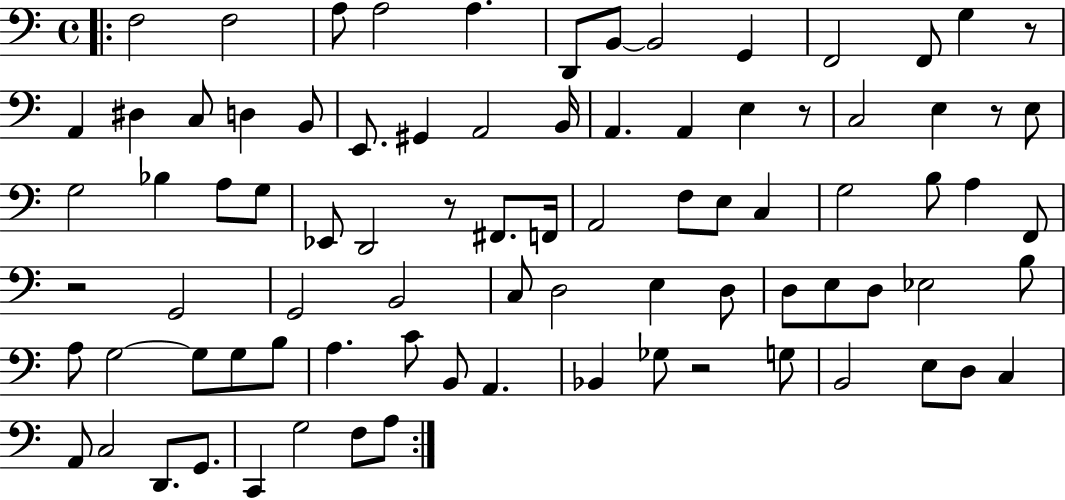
F3/h F3/h A3/e A3/h A3/q. D2/e B2/e B2/h G2/q F2/h F2/e G3/q R/e A2/q D#3/q C3/e D3/q B2/e E2/e. G#2/q A2/h B2/s A2/q. A2/q E3/q R/e C3/h E3/q R/e E3/e G3/h Bb3/q A3/e G3/e Eb2/e D2/h R/e F#2/e. F2/s A2/h F3/e E3/e C3/q G3/h B3/e A3/q F2/e R/h G2/h G2/h B2/h C3/e D3/h E3/q D3/e D3/e E3/e D3/e Eb3/h B3/e A3/e G3/h G3/e G3/e B3/e A3/q. C4/e B2/e A2/q. Bb2/q Gb3/e R/h G3/e B2/h E3/e D3/e C3/q A2/e C3/h D2/e. G2/e. C2/q G3/h F3/e A3/e